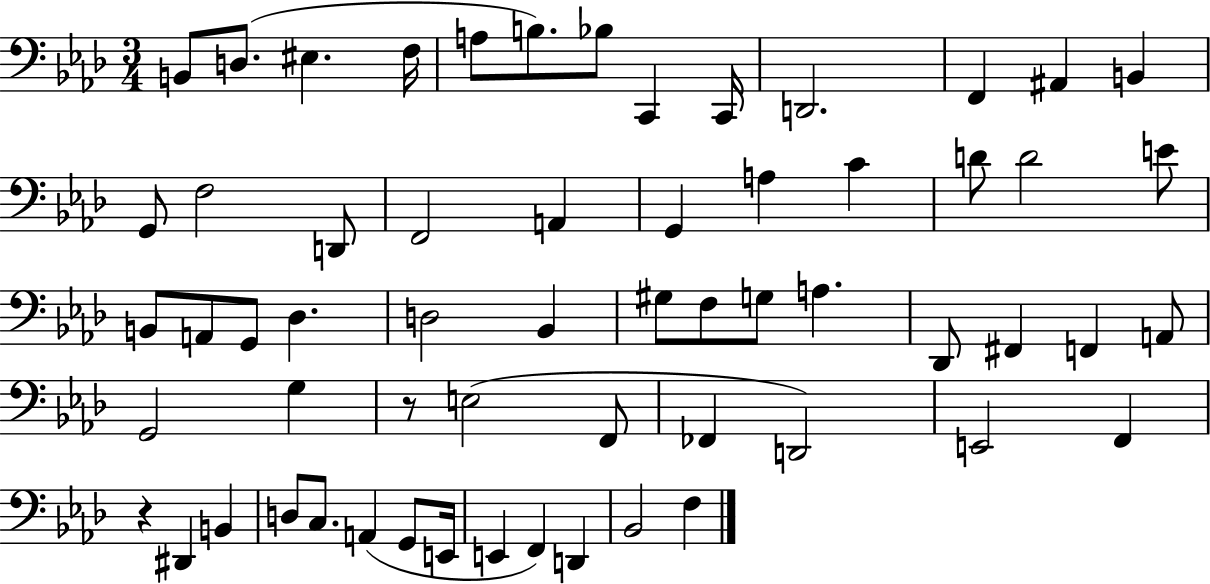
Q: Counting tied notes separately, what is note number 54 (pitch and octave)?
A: E2